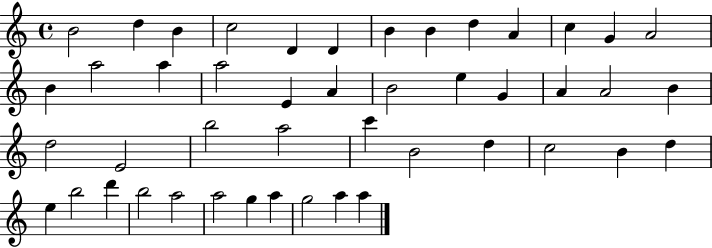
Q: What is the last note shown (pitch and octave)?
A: A5